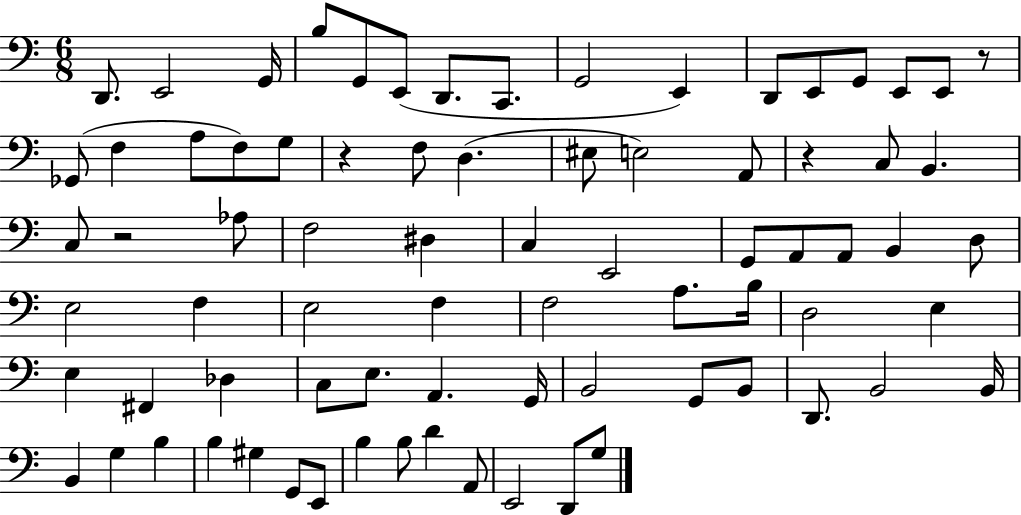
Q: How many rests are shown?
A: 4